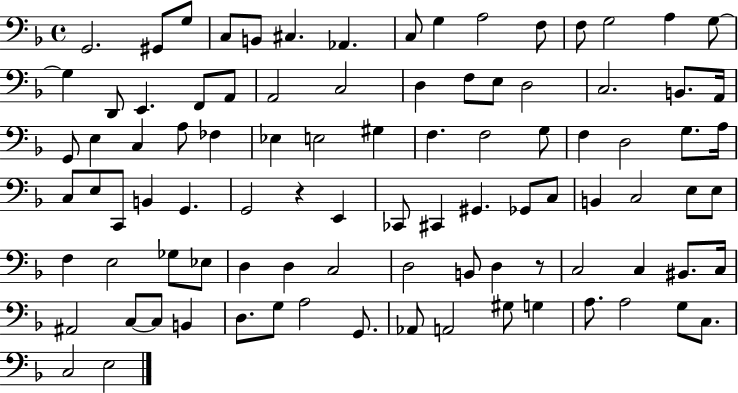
X:1
T:
M:C
L:1/8
K:F clef=bass
G,,6 ^G,, =G, | C, =B,, ^C,3 _A,,3 | C, G,2 A,4 F, | F, G,4 A,2 G,- |
G,2 D,, E,,3 F,, A,, | A,,4 C,4 | D,2 F, E, D,4 | C,6 =B,,3/2 A,,/2 |
G,, E,2 C,2 A, _F,2 | _E,2 =E,4 ^G,2 | F,3 F,4 G, | F,2 D,4 G,3/2 A,/2 |
C, E, C,, =B,,2 G,,3 | G,,4 z2 E,,2 | _C,, ^C,,2 ^G,,3 _G,, =C, | =B,,2 C,4 E, E, |
F,2 E,4 _G, _E, | D,2 D,2 C,4 | D,4 =B,, D,2 z | C,4 C,2 ^B,,3/2 C,/2 |
^A,,4 C,- C, =B,,2 | D,3/2 G, A,4 G,,3/2 | _A,, =A,,4 ^G, =G,2 | A,3/2 A,4 G, C,3/2 |
C,4 E,4 |]